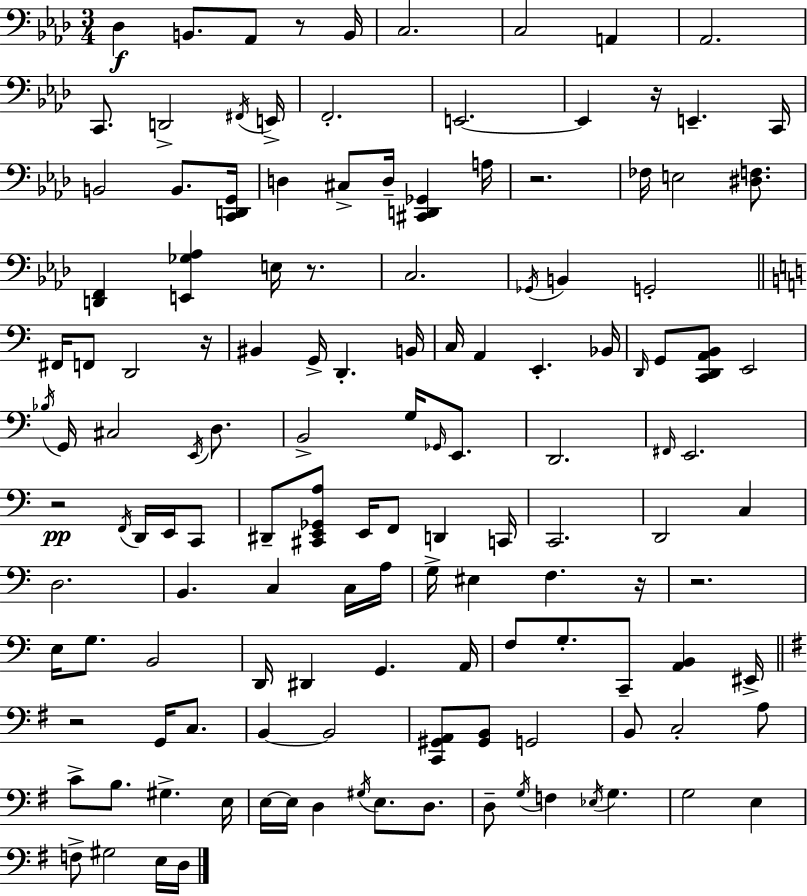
{
  \clef bass
  \numericTimeSignature
  \time 3/4
  \key aes \major
  des4\f b,8. aes,8 r8 b,16 | c2. | c2 a,4 | aes,2. | \break c,8. d,2-> \acciaccatura { fis,16 } e,16-> | f,2.-. | e,2.~ | e,4 r16 e,4.-- c,16 | \break b,2 b,8. <c, d, g,>16 | d4 cis8-> d16-- <cis, d, ges,>4 a16 | r2. | fes16 e2 <dis f>8. | \break <d, f,>4 <e, ges aes>4 e16 r8. | c2. | \acciaccatura { ges,16 } b,4 g,2-. | \bar "||" \break \key a \minor fis,16 f,8 d,2 r16 | bis,4 g,16-> d,4.-. b,16 | c16 a,4 e,4.-. bes,16 | \grace { d,16 } g,8 <c, d, a, b,>8 e,2 | \break \acciaccatura { bes16 } g,16 cis2 \acciaccatura { e,16 } d8. | b,2-> g16 \grace { ges,16 } e,8. | d,2. | \grace { fis,16 } e,2. | \break r2\pp \acciaccatura { f,16 } d,16 e,16 c,8 | dis,8-- <cis, e, ges, a>8 e,16 f,8 d,4 c,16 | c,2. | d,2 c4 | \break d2. | b,4. c4 c16 a16 | g16-> eis4 f4. r16 | r2. | \break e16 g8. b,2 | d,16 dis,4 g,4. a,16 | f8 g8.-. c,8-- <a, b,>4 eis,16-> | \bar "||" \break \key e \minor r2 g,16 c8. | b,4~ b,2 | <c, gis, a,>8 <gis, b,>8 g,2 | b,8 c2-. a8 | \break c'8-> b8. gis4.-> e16 | e16~ e16 d4 \acciaccatura { gis16 } e8. d8. | d8-- \acciaccatura { g16 } f4 \acciaccatura { ees16 } g4. | g2 e4 | \break f8-> gis2 e16 d16 | \bar "|."
}